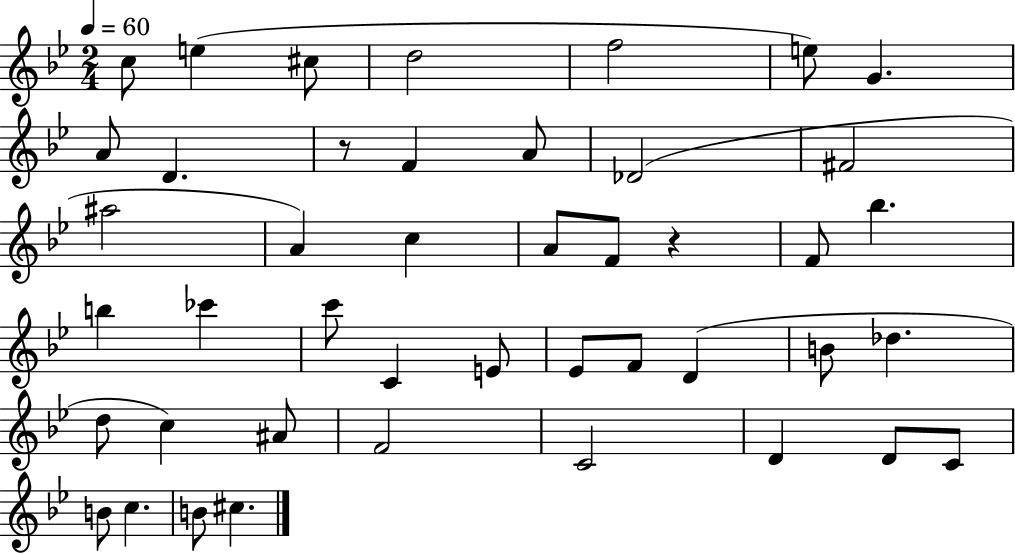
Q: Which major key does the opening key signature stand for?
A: Bb major